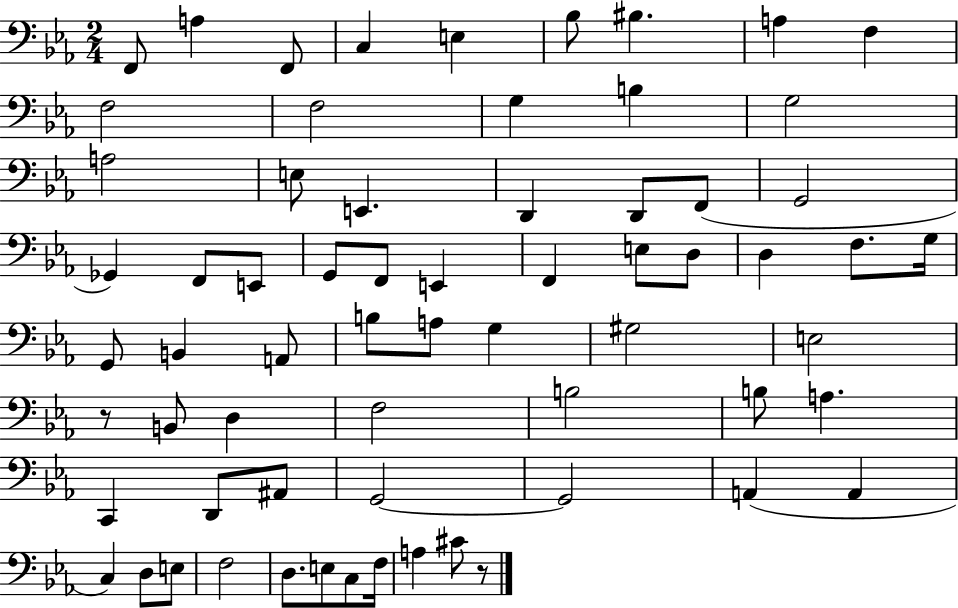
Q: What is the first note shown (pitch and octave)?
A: F2